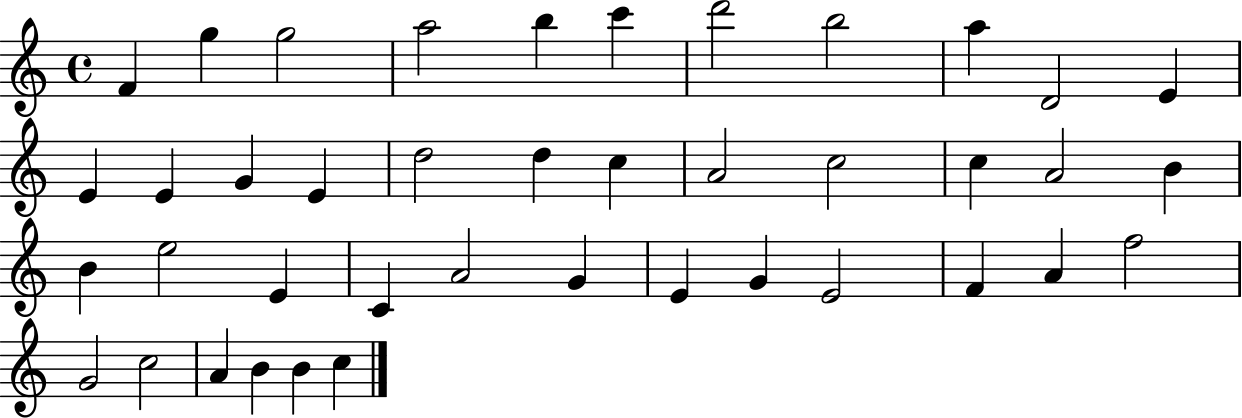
F4/q G5/q G5/h A5/h B5/q C6/q D6/h B5/h A5/q D4/h E4/q E4/q E4/q G4/q E4/q D5/h D5/q C5/q A4/h C5/h C5/q A4/h B4/q B4/q E5/h E4/q C4/q A4/h G4/q E4/q G4/q E4/h F4/q A4/q F5/h G4/h C5/h A4/q B4/q B4/q C5/q